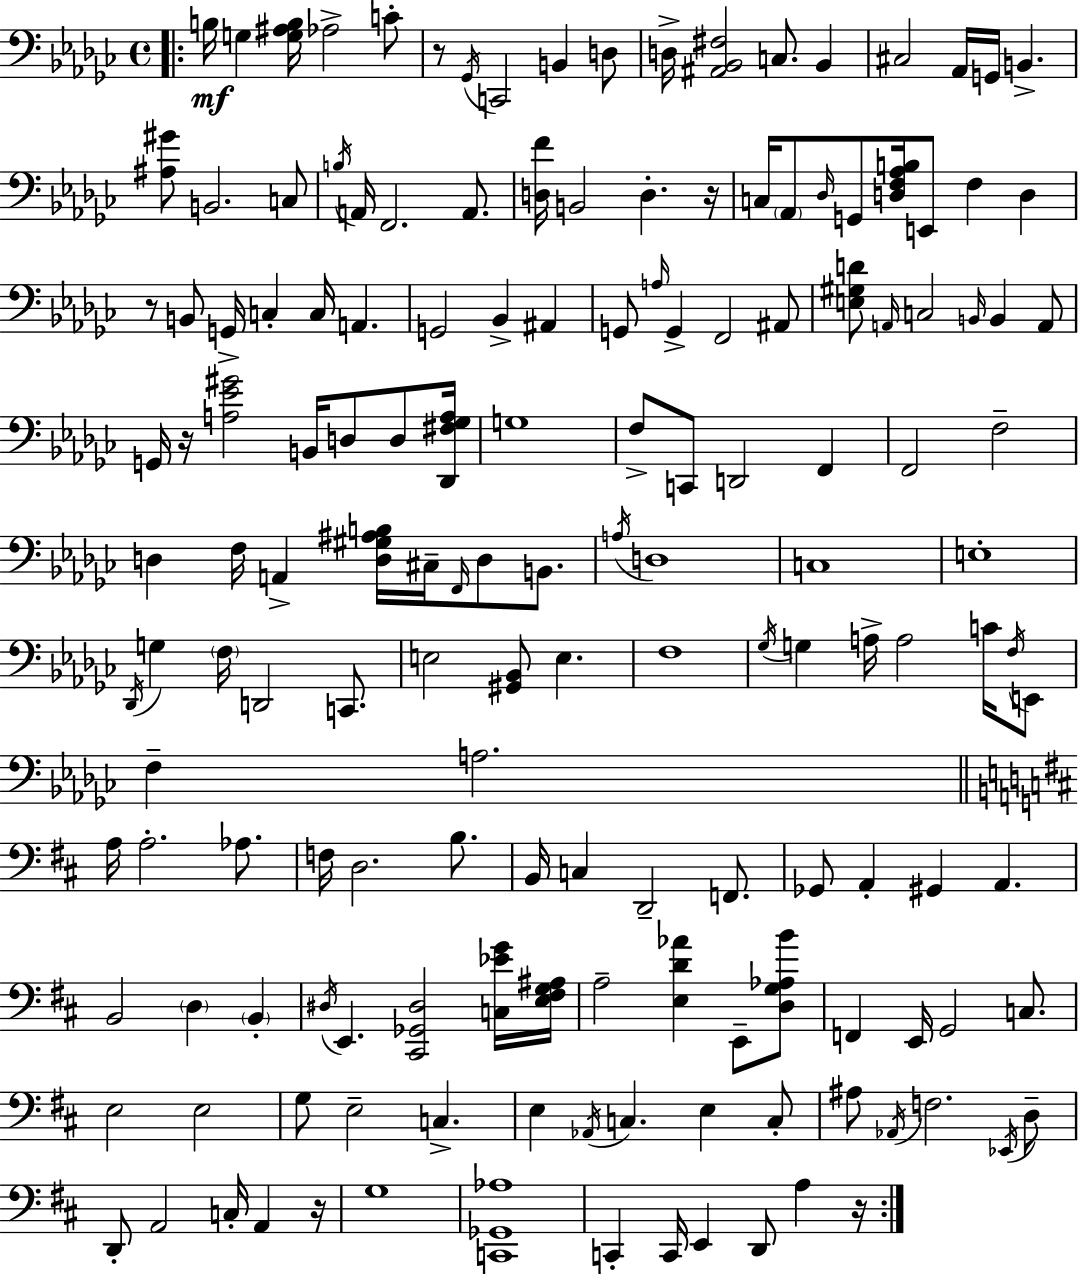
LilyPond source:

{
  \clef bass
  \time 4/4
  \defaultTimeSignature
  \key ees \minor
  \repeat volta 2 { \bar ".|:" b16\mf g4 <g ais b>16 aes2-> c'8-. | r8 \acciaccatura { ges,16 } c,2 b,4 d8 | d16-> <ais, bes, fis>2 c8. bes,4 | cis2 aes,16 g,16 b,4.-> | \break <ais gis'>8 b,2. c8 | \acciaccatura { b16 } a,16 f,2. a,8. | <d f'>16 b,2 d4.-. r16 | c16 \parenthesize aes,8 \grace { des16 } g,8 <d f aes b>16 e,8 f4 d4 | \break r8 b,8 g,16-> c4-. c16 a,4. | g,2 bes,4-> ais,4 | g,8 \grace { a16 } g,4-> f,2 ais,8 | <e gis d'>8 \grace { a,16 } c2 \grace { b,16 } b,4 a,8 | \break g,16 r16 <a ees' gis'>2 b,16 d8 d8 <des, fis ges a>16 | g1 | f8-> c,8 d,2 f,4 | f,2 f2-- | \break d4 f16 a,4-> <d gis ais b>16 cis16-- \grace { f,16 } d8 b,8. | \acciaccatura { a16 } d1 | c1 | e1-. | \break \acciaccatura { des,16 } g4 \parenthesize f16 d,2 c,8. | e2 <gis, bes,>8 e4. | f1 | \acciaccatura { ges16 } g4 a16-> a2 c'16 \acciaccatura { f16 } e,8 | \break f4-- a2. | \bar "||" \break \key b \minor a16 a2.-. aes8. | f16 d2. b8. | b,16 c4 d,2-- f,8. | ges,8 a,4-. gis,4 a,4. | \break b,2 \parenthesize d4 \parenthesize b,4-. | \acciaccatura { dis16 } e,4. <cis, ges, dis>2 <c ees' g'>16 <e fis g ais>16 | a2-- <e d' aes'>4 e,8-- <d g aes b'>8 | f,4 e,16 g,2 c8. | \break e2 e2 | g8 e2-- c4.-> | e4 \acciaccatura { aes,16 } c4. e4 c8-. | ais8 \acciaccatura { aes,16 } f2. \acciaccatura { ees,16 } d8-- | \break d,8-. a,2 c16-. a,4 r16 | g1 | <c, ges, aes>1 | c,4-. c,16 e,4 d,8 a4 r16 | \break }
}